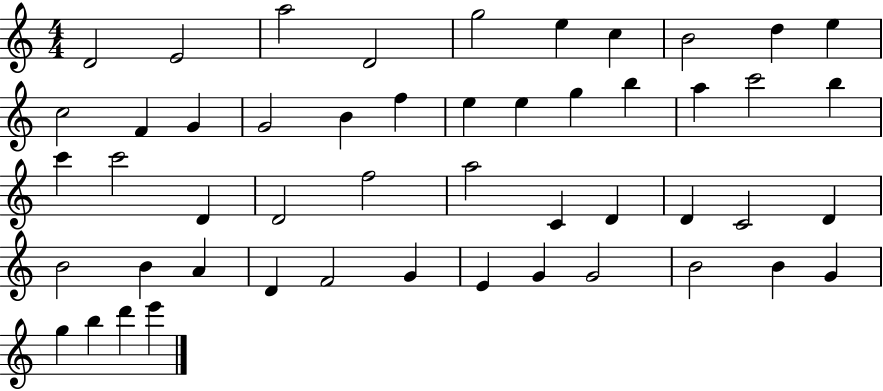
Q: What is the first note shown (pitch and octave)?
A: D4